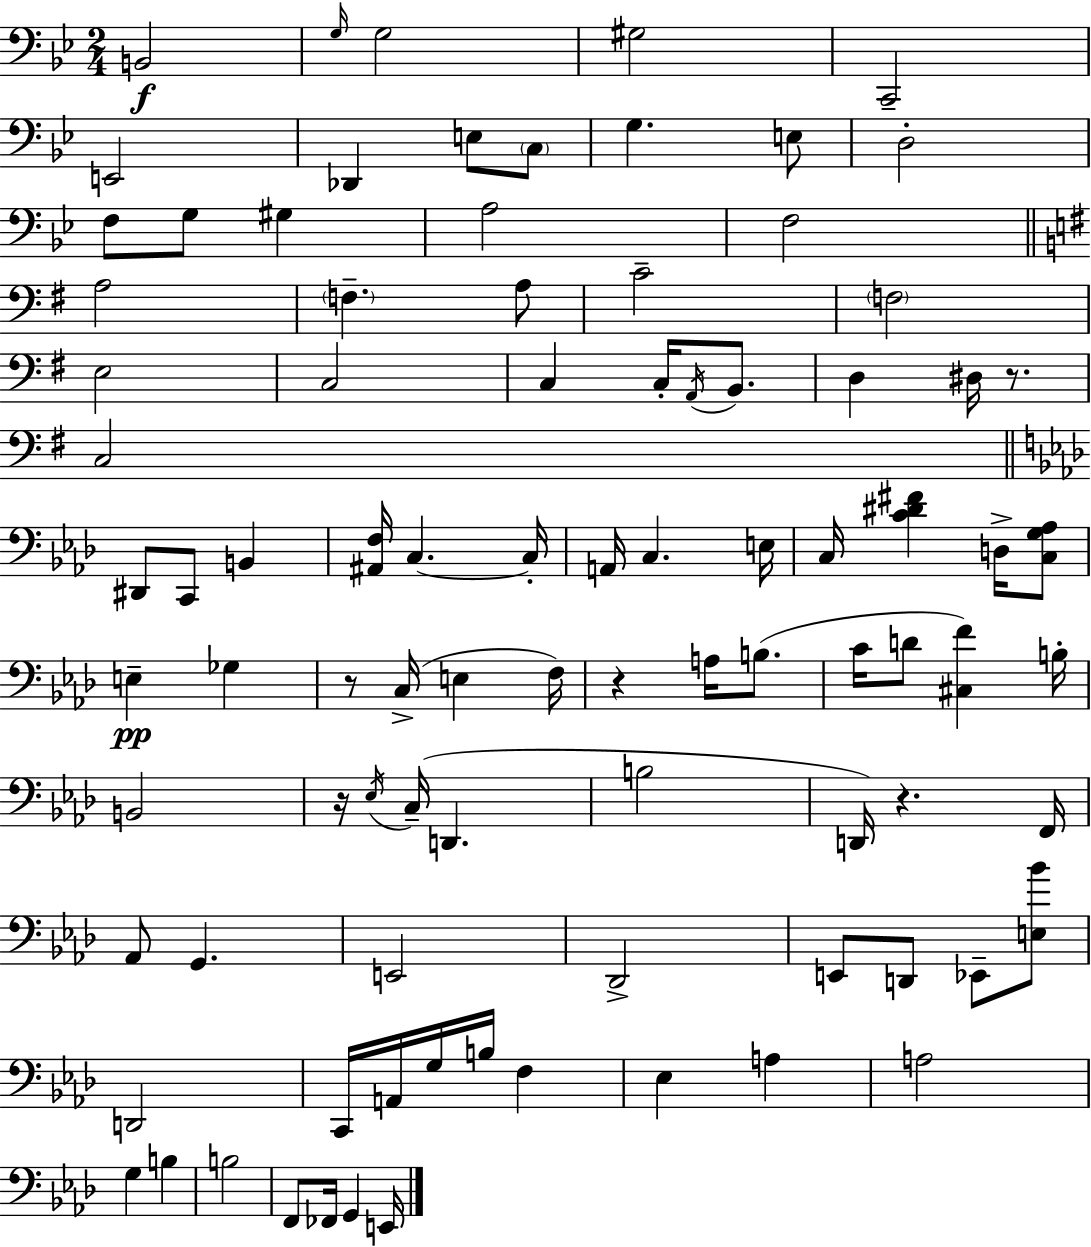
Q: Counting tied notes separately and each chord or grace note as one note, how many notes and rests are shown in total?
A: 91